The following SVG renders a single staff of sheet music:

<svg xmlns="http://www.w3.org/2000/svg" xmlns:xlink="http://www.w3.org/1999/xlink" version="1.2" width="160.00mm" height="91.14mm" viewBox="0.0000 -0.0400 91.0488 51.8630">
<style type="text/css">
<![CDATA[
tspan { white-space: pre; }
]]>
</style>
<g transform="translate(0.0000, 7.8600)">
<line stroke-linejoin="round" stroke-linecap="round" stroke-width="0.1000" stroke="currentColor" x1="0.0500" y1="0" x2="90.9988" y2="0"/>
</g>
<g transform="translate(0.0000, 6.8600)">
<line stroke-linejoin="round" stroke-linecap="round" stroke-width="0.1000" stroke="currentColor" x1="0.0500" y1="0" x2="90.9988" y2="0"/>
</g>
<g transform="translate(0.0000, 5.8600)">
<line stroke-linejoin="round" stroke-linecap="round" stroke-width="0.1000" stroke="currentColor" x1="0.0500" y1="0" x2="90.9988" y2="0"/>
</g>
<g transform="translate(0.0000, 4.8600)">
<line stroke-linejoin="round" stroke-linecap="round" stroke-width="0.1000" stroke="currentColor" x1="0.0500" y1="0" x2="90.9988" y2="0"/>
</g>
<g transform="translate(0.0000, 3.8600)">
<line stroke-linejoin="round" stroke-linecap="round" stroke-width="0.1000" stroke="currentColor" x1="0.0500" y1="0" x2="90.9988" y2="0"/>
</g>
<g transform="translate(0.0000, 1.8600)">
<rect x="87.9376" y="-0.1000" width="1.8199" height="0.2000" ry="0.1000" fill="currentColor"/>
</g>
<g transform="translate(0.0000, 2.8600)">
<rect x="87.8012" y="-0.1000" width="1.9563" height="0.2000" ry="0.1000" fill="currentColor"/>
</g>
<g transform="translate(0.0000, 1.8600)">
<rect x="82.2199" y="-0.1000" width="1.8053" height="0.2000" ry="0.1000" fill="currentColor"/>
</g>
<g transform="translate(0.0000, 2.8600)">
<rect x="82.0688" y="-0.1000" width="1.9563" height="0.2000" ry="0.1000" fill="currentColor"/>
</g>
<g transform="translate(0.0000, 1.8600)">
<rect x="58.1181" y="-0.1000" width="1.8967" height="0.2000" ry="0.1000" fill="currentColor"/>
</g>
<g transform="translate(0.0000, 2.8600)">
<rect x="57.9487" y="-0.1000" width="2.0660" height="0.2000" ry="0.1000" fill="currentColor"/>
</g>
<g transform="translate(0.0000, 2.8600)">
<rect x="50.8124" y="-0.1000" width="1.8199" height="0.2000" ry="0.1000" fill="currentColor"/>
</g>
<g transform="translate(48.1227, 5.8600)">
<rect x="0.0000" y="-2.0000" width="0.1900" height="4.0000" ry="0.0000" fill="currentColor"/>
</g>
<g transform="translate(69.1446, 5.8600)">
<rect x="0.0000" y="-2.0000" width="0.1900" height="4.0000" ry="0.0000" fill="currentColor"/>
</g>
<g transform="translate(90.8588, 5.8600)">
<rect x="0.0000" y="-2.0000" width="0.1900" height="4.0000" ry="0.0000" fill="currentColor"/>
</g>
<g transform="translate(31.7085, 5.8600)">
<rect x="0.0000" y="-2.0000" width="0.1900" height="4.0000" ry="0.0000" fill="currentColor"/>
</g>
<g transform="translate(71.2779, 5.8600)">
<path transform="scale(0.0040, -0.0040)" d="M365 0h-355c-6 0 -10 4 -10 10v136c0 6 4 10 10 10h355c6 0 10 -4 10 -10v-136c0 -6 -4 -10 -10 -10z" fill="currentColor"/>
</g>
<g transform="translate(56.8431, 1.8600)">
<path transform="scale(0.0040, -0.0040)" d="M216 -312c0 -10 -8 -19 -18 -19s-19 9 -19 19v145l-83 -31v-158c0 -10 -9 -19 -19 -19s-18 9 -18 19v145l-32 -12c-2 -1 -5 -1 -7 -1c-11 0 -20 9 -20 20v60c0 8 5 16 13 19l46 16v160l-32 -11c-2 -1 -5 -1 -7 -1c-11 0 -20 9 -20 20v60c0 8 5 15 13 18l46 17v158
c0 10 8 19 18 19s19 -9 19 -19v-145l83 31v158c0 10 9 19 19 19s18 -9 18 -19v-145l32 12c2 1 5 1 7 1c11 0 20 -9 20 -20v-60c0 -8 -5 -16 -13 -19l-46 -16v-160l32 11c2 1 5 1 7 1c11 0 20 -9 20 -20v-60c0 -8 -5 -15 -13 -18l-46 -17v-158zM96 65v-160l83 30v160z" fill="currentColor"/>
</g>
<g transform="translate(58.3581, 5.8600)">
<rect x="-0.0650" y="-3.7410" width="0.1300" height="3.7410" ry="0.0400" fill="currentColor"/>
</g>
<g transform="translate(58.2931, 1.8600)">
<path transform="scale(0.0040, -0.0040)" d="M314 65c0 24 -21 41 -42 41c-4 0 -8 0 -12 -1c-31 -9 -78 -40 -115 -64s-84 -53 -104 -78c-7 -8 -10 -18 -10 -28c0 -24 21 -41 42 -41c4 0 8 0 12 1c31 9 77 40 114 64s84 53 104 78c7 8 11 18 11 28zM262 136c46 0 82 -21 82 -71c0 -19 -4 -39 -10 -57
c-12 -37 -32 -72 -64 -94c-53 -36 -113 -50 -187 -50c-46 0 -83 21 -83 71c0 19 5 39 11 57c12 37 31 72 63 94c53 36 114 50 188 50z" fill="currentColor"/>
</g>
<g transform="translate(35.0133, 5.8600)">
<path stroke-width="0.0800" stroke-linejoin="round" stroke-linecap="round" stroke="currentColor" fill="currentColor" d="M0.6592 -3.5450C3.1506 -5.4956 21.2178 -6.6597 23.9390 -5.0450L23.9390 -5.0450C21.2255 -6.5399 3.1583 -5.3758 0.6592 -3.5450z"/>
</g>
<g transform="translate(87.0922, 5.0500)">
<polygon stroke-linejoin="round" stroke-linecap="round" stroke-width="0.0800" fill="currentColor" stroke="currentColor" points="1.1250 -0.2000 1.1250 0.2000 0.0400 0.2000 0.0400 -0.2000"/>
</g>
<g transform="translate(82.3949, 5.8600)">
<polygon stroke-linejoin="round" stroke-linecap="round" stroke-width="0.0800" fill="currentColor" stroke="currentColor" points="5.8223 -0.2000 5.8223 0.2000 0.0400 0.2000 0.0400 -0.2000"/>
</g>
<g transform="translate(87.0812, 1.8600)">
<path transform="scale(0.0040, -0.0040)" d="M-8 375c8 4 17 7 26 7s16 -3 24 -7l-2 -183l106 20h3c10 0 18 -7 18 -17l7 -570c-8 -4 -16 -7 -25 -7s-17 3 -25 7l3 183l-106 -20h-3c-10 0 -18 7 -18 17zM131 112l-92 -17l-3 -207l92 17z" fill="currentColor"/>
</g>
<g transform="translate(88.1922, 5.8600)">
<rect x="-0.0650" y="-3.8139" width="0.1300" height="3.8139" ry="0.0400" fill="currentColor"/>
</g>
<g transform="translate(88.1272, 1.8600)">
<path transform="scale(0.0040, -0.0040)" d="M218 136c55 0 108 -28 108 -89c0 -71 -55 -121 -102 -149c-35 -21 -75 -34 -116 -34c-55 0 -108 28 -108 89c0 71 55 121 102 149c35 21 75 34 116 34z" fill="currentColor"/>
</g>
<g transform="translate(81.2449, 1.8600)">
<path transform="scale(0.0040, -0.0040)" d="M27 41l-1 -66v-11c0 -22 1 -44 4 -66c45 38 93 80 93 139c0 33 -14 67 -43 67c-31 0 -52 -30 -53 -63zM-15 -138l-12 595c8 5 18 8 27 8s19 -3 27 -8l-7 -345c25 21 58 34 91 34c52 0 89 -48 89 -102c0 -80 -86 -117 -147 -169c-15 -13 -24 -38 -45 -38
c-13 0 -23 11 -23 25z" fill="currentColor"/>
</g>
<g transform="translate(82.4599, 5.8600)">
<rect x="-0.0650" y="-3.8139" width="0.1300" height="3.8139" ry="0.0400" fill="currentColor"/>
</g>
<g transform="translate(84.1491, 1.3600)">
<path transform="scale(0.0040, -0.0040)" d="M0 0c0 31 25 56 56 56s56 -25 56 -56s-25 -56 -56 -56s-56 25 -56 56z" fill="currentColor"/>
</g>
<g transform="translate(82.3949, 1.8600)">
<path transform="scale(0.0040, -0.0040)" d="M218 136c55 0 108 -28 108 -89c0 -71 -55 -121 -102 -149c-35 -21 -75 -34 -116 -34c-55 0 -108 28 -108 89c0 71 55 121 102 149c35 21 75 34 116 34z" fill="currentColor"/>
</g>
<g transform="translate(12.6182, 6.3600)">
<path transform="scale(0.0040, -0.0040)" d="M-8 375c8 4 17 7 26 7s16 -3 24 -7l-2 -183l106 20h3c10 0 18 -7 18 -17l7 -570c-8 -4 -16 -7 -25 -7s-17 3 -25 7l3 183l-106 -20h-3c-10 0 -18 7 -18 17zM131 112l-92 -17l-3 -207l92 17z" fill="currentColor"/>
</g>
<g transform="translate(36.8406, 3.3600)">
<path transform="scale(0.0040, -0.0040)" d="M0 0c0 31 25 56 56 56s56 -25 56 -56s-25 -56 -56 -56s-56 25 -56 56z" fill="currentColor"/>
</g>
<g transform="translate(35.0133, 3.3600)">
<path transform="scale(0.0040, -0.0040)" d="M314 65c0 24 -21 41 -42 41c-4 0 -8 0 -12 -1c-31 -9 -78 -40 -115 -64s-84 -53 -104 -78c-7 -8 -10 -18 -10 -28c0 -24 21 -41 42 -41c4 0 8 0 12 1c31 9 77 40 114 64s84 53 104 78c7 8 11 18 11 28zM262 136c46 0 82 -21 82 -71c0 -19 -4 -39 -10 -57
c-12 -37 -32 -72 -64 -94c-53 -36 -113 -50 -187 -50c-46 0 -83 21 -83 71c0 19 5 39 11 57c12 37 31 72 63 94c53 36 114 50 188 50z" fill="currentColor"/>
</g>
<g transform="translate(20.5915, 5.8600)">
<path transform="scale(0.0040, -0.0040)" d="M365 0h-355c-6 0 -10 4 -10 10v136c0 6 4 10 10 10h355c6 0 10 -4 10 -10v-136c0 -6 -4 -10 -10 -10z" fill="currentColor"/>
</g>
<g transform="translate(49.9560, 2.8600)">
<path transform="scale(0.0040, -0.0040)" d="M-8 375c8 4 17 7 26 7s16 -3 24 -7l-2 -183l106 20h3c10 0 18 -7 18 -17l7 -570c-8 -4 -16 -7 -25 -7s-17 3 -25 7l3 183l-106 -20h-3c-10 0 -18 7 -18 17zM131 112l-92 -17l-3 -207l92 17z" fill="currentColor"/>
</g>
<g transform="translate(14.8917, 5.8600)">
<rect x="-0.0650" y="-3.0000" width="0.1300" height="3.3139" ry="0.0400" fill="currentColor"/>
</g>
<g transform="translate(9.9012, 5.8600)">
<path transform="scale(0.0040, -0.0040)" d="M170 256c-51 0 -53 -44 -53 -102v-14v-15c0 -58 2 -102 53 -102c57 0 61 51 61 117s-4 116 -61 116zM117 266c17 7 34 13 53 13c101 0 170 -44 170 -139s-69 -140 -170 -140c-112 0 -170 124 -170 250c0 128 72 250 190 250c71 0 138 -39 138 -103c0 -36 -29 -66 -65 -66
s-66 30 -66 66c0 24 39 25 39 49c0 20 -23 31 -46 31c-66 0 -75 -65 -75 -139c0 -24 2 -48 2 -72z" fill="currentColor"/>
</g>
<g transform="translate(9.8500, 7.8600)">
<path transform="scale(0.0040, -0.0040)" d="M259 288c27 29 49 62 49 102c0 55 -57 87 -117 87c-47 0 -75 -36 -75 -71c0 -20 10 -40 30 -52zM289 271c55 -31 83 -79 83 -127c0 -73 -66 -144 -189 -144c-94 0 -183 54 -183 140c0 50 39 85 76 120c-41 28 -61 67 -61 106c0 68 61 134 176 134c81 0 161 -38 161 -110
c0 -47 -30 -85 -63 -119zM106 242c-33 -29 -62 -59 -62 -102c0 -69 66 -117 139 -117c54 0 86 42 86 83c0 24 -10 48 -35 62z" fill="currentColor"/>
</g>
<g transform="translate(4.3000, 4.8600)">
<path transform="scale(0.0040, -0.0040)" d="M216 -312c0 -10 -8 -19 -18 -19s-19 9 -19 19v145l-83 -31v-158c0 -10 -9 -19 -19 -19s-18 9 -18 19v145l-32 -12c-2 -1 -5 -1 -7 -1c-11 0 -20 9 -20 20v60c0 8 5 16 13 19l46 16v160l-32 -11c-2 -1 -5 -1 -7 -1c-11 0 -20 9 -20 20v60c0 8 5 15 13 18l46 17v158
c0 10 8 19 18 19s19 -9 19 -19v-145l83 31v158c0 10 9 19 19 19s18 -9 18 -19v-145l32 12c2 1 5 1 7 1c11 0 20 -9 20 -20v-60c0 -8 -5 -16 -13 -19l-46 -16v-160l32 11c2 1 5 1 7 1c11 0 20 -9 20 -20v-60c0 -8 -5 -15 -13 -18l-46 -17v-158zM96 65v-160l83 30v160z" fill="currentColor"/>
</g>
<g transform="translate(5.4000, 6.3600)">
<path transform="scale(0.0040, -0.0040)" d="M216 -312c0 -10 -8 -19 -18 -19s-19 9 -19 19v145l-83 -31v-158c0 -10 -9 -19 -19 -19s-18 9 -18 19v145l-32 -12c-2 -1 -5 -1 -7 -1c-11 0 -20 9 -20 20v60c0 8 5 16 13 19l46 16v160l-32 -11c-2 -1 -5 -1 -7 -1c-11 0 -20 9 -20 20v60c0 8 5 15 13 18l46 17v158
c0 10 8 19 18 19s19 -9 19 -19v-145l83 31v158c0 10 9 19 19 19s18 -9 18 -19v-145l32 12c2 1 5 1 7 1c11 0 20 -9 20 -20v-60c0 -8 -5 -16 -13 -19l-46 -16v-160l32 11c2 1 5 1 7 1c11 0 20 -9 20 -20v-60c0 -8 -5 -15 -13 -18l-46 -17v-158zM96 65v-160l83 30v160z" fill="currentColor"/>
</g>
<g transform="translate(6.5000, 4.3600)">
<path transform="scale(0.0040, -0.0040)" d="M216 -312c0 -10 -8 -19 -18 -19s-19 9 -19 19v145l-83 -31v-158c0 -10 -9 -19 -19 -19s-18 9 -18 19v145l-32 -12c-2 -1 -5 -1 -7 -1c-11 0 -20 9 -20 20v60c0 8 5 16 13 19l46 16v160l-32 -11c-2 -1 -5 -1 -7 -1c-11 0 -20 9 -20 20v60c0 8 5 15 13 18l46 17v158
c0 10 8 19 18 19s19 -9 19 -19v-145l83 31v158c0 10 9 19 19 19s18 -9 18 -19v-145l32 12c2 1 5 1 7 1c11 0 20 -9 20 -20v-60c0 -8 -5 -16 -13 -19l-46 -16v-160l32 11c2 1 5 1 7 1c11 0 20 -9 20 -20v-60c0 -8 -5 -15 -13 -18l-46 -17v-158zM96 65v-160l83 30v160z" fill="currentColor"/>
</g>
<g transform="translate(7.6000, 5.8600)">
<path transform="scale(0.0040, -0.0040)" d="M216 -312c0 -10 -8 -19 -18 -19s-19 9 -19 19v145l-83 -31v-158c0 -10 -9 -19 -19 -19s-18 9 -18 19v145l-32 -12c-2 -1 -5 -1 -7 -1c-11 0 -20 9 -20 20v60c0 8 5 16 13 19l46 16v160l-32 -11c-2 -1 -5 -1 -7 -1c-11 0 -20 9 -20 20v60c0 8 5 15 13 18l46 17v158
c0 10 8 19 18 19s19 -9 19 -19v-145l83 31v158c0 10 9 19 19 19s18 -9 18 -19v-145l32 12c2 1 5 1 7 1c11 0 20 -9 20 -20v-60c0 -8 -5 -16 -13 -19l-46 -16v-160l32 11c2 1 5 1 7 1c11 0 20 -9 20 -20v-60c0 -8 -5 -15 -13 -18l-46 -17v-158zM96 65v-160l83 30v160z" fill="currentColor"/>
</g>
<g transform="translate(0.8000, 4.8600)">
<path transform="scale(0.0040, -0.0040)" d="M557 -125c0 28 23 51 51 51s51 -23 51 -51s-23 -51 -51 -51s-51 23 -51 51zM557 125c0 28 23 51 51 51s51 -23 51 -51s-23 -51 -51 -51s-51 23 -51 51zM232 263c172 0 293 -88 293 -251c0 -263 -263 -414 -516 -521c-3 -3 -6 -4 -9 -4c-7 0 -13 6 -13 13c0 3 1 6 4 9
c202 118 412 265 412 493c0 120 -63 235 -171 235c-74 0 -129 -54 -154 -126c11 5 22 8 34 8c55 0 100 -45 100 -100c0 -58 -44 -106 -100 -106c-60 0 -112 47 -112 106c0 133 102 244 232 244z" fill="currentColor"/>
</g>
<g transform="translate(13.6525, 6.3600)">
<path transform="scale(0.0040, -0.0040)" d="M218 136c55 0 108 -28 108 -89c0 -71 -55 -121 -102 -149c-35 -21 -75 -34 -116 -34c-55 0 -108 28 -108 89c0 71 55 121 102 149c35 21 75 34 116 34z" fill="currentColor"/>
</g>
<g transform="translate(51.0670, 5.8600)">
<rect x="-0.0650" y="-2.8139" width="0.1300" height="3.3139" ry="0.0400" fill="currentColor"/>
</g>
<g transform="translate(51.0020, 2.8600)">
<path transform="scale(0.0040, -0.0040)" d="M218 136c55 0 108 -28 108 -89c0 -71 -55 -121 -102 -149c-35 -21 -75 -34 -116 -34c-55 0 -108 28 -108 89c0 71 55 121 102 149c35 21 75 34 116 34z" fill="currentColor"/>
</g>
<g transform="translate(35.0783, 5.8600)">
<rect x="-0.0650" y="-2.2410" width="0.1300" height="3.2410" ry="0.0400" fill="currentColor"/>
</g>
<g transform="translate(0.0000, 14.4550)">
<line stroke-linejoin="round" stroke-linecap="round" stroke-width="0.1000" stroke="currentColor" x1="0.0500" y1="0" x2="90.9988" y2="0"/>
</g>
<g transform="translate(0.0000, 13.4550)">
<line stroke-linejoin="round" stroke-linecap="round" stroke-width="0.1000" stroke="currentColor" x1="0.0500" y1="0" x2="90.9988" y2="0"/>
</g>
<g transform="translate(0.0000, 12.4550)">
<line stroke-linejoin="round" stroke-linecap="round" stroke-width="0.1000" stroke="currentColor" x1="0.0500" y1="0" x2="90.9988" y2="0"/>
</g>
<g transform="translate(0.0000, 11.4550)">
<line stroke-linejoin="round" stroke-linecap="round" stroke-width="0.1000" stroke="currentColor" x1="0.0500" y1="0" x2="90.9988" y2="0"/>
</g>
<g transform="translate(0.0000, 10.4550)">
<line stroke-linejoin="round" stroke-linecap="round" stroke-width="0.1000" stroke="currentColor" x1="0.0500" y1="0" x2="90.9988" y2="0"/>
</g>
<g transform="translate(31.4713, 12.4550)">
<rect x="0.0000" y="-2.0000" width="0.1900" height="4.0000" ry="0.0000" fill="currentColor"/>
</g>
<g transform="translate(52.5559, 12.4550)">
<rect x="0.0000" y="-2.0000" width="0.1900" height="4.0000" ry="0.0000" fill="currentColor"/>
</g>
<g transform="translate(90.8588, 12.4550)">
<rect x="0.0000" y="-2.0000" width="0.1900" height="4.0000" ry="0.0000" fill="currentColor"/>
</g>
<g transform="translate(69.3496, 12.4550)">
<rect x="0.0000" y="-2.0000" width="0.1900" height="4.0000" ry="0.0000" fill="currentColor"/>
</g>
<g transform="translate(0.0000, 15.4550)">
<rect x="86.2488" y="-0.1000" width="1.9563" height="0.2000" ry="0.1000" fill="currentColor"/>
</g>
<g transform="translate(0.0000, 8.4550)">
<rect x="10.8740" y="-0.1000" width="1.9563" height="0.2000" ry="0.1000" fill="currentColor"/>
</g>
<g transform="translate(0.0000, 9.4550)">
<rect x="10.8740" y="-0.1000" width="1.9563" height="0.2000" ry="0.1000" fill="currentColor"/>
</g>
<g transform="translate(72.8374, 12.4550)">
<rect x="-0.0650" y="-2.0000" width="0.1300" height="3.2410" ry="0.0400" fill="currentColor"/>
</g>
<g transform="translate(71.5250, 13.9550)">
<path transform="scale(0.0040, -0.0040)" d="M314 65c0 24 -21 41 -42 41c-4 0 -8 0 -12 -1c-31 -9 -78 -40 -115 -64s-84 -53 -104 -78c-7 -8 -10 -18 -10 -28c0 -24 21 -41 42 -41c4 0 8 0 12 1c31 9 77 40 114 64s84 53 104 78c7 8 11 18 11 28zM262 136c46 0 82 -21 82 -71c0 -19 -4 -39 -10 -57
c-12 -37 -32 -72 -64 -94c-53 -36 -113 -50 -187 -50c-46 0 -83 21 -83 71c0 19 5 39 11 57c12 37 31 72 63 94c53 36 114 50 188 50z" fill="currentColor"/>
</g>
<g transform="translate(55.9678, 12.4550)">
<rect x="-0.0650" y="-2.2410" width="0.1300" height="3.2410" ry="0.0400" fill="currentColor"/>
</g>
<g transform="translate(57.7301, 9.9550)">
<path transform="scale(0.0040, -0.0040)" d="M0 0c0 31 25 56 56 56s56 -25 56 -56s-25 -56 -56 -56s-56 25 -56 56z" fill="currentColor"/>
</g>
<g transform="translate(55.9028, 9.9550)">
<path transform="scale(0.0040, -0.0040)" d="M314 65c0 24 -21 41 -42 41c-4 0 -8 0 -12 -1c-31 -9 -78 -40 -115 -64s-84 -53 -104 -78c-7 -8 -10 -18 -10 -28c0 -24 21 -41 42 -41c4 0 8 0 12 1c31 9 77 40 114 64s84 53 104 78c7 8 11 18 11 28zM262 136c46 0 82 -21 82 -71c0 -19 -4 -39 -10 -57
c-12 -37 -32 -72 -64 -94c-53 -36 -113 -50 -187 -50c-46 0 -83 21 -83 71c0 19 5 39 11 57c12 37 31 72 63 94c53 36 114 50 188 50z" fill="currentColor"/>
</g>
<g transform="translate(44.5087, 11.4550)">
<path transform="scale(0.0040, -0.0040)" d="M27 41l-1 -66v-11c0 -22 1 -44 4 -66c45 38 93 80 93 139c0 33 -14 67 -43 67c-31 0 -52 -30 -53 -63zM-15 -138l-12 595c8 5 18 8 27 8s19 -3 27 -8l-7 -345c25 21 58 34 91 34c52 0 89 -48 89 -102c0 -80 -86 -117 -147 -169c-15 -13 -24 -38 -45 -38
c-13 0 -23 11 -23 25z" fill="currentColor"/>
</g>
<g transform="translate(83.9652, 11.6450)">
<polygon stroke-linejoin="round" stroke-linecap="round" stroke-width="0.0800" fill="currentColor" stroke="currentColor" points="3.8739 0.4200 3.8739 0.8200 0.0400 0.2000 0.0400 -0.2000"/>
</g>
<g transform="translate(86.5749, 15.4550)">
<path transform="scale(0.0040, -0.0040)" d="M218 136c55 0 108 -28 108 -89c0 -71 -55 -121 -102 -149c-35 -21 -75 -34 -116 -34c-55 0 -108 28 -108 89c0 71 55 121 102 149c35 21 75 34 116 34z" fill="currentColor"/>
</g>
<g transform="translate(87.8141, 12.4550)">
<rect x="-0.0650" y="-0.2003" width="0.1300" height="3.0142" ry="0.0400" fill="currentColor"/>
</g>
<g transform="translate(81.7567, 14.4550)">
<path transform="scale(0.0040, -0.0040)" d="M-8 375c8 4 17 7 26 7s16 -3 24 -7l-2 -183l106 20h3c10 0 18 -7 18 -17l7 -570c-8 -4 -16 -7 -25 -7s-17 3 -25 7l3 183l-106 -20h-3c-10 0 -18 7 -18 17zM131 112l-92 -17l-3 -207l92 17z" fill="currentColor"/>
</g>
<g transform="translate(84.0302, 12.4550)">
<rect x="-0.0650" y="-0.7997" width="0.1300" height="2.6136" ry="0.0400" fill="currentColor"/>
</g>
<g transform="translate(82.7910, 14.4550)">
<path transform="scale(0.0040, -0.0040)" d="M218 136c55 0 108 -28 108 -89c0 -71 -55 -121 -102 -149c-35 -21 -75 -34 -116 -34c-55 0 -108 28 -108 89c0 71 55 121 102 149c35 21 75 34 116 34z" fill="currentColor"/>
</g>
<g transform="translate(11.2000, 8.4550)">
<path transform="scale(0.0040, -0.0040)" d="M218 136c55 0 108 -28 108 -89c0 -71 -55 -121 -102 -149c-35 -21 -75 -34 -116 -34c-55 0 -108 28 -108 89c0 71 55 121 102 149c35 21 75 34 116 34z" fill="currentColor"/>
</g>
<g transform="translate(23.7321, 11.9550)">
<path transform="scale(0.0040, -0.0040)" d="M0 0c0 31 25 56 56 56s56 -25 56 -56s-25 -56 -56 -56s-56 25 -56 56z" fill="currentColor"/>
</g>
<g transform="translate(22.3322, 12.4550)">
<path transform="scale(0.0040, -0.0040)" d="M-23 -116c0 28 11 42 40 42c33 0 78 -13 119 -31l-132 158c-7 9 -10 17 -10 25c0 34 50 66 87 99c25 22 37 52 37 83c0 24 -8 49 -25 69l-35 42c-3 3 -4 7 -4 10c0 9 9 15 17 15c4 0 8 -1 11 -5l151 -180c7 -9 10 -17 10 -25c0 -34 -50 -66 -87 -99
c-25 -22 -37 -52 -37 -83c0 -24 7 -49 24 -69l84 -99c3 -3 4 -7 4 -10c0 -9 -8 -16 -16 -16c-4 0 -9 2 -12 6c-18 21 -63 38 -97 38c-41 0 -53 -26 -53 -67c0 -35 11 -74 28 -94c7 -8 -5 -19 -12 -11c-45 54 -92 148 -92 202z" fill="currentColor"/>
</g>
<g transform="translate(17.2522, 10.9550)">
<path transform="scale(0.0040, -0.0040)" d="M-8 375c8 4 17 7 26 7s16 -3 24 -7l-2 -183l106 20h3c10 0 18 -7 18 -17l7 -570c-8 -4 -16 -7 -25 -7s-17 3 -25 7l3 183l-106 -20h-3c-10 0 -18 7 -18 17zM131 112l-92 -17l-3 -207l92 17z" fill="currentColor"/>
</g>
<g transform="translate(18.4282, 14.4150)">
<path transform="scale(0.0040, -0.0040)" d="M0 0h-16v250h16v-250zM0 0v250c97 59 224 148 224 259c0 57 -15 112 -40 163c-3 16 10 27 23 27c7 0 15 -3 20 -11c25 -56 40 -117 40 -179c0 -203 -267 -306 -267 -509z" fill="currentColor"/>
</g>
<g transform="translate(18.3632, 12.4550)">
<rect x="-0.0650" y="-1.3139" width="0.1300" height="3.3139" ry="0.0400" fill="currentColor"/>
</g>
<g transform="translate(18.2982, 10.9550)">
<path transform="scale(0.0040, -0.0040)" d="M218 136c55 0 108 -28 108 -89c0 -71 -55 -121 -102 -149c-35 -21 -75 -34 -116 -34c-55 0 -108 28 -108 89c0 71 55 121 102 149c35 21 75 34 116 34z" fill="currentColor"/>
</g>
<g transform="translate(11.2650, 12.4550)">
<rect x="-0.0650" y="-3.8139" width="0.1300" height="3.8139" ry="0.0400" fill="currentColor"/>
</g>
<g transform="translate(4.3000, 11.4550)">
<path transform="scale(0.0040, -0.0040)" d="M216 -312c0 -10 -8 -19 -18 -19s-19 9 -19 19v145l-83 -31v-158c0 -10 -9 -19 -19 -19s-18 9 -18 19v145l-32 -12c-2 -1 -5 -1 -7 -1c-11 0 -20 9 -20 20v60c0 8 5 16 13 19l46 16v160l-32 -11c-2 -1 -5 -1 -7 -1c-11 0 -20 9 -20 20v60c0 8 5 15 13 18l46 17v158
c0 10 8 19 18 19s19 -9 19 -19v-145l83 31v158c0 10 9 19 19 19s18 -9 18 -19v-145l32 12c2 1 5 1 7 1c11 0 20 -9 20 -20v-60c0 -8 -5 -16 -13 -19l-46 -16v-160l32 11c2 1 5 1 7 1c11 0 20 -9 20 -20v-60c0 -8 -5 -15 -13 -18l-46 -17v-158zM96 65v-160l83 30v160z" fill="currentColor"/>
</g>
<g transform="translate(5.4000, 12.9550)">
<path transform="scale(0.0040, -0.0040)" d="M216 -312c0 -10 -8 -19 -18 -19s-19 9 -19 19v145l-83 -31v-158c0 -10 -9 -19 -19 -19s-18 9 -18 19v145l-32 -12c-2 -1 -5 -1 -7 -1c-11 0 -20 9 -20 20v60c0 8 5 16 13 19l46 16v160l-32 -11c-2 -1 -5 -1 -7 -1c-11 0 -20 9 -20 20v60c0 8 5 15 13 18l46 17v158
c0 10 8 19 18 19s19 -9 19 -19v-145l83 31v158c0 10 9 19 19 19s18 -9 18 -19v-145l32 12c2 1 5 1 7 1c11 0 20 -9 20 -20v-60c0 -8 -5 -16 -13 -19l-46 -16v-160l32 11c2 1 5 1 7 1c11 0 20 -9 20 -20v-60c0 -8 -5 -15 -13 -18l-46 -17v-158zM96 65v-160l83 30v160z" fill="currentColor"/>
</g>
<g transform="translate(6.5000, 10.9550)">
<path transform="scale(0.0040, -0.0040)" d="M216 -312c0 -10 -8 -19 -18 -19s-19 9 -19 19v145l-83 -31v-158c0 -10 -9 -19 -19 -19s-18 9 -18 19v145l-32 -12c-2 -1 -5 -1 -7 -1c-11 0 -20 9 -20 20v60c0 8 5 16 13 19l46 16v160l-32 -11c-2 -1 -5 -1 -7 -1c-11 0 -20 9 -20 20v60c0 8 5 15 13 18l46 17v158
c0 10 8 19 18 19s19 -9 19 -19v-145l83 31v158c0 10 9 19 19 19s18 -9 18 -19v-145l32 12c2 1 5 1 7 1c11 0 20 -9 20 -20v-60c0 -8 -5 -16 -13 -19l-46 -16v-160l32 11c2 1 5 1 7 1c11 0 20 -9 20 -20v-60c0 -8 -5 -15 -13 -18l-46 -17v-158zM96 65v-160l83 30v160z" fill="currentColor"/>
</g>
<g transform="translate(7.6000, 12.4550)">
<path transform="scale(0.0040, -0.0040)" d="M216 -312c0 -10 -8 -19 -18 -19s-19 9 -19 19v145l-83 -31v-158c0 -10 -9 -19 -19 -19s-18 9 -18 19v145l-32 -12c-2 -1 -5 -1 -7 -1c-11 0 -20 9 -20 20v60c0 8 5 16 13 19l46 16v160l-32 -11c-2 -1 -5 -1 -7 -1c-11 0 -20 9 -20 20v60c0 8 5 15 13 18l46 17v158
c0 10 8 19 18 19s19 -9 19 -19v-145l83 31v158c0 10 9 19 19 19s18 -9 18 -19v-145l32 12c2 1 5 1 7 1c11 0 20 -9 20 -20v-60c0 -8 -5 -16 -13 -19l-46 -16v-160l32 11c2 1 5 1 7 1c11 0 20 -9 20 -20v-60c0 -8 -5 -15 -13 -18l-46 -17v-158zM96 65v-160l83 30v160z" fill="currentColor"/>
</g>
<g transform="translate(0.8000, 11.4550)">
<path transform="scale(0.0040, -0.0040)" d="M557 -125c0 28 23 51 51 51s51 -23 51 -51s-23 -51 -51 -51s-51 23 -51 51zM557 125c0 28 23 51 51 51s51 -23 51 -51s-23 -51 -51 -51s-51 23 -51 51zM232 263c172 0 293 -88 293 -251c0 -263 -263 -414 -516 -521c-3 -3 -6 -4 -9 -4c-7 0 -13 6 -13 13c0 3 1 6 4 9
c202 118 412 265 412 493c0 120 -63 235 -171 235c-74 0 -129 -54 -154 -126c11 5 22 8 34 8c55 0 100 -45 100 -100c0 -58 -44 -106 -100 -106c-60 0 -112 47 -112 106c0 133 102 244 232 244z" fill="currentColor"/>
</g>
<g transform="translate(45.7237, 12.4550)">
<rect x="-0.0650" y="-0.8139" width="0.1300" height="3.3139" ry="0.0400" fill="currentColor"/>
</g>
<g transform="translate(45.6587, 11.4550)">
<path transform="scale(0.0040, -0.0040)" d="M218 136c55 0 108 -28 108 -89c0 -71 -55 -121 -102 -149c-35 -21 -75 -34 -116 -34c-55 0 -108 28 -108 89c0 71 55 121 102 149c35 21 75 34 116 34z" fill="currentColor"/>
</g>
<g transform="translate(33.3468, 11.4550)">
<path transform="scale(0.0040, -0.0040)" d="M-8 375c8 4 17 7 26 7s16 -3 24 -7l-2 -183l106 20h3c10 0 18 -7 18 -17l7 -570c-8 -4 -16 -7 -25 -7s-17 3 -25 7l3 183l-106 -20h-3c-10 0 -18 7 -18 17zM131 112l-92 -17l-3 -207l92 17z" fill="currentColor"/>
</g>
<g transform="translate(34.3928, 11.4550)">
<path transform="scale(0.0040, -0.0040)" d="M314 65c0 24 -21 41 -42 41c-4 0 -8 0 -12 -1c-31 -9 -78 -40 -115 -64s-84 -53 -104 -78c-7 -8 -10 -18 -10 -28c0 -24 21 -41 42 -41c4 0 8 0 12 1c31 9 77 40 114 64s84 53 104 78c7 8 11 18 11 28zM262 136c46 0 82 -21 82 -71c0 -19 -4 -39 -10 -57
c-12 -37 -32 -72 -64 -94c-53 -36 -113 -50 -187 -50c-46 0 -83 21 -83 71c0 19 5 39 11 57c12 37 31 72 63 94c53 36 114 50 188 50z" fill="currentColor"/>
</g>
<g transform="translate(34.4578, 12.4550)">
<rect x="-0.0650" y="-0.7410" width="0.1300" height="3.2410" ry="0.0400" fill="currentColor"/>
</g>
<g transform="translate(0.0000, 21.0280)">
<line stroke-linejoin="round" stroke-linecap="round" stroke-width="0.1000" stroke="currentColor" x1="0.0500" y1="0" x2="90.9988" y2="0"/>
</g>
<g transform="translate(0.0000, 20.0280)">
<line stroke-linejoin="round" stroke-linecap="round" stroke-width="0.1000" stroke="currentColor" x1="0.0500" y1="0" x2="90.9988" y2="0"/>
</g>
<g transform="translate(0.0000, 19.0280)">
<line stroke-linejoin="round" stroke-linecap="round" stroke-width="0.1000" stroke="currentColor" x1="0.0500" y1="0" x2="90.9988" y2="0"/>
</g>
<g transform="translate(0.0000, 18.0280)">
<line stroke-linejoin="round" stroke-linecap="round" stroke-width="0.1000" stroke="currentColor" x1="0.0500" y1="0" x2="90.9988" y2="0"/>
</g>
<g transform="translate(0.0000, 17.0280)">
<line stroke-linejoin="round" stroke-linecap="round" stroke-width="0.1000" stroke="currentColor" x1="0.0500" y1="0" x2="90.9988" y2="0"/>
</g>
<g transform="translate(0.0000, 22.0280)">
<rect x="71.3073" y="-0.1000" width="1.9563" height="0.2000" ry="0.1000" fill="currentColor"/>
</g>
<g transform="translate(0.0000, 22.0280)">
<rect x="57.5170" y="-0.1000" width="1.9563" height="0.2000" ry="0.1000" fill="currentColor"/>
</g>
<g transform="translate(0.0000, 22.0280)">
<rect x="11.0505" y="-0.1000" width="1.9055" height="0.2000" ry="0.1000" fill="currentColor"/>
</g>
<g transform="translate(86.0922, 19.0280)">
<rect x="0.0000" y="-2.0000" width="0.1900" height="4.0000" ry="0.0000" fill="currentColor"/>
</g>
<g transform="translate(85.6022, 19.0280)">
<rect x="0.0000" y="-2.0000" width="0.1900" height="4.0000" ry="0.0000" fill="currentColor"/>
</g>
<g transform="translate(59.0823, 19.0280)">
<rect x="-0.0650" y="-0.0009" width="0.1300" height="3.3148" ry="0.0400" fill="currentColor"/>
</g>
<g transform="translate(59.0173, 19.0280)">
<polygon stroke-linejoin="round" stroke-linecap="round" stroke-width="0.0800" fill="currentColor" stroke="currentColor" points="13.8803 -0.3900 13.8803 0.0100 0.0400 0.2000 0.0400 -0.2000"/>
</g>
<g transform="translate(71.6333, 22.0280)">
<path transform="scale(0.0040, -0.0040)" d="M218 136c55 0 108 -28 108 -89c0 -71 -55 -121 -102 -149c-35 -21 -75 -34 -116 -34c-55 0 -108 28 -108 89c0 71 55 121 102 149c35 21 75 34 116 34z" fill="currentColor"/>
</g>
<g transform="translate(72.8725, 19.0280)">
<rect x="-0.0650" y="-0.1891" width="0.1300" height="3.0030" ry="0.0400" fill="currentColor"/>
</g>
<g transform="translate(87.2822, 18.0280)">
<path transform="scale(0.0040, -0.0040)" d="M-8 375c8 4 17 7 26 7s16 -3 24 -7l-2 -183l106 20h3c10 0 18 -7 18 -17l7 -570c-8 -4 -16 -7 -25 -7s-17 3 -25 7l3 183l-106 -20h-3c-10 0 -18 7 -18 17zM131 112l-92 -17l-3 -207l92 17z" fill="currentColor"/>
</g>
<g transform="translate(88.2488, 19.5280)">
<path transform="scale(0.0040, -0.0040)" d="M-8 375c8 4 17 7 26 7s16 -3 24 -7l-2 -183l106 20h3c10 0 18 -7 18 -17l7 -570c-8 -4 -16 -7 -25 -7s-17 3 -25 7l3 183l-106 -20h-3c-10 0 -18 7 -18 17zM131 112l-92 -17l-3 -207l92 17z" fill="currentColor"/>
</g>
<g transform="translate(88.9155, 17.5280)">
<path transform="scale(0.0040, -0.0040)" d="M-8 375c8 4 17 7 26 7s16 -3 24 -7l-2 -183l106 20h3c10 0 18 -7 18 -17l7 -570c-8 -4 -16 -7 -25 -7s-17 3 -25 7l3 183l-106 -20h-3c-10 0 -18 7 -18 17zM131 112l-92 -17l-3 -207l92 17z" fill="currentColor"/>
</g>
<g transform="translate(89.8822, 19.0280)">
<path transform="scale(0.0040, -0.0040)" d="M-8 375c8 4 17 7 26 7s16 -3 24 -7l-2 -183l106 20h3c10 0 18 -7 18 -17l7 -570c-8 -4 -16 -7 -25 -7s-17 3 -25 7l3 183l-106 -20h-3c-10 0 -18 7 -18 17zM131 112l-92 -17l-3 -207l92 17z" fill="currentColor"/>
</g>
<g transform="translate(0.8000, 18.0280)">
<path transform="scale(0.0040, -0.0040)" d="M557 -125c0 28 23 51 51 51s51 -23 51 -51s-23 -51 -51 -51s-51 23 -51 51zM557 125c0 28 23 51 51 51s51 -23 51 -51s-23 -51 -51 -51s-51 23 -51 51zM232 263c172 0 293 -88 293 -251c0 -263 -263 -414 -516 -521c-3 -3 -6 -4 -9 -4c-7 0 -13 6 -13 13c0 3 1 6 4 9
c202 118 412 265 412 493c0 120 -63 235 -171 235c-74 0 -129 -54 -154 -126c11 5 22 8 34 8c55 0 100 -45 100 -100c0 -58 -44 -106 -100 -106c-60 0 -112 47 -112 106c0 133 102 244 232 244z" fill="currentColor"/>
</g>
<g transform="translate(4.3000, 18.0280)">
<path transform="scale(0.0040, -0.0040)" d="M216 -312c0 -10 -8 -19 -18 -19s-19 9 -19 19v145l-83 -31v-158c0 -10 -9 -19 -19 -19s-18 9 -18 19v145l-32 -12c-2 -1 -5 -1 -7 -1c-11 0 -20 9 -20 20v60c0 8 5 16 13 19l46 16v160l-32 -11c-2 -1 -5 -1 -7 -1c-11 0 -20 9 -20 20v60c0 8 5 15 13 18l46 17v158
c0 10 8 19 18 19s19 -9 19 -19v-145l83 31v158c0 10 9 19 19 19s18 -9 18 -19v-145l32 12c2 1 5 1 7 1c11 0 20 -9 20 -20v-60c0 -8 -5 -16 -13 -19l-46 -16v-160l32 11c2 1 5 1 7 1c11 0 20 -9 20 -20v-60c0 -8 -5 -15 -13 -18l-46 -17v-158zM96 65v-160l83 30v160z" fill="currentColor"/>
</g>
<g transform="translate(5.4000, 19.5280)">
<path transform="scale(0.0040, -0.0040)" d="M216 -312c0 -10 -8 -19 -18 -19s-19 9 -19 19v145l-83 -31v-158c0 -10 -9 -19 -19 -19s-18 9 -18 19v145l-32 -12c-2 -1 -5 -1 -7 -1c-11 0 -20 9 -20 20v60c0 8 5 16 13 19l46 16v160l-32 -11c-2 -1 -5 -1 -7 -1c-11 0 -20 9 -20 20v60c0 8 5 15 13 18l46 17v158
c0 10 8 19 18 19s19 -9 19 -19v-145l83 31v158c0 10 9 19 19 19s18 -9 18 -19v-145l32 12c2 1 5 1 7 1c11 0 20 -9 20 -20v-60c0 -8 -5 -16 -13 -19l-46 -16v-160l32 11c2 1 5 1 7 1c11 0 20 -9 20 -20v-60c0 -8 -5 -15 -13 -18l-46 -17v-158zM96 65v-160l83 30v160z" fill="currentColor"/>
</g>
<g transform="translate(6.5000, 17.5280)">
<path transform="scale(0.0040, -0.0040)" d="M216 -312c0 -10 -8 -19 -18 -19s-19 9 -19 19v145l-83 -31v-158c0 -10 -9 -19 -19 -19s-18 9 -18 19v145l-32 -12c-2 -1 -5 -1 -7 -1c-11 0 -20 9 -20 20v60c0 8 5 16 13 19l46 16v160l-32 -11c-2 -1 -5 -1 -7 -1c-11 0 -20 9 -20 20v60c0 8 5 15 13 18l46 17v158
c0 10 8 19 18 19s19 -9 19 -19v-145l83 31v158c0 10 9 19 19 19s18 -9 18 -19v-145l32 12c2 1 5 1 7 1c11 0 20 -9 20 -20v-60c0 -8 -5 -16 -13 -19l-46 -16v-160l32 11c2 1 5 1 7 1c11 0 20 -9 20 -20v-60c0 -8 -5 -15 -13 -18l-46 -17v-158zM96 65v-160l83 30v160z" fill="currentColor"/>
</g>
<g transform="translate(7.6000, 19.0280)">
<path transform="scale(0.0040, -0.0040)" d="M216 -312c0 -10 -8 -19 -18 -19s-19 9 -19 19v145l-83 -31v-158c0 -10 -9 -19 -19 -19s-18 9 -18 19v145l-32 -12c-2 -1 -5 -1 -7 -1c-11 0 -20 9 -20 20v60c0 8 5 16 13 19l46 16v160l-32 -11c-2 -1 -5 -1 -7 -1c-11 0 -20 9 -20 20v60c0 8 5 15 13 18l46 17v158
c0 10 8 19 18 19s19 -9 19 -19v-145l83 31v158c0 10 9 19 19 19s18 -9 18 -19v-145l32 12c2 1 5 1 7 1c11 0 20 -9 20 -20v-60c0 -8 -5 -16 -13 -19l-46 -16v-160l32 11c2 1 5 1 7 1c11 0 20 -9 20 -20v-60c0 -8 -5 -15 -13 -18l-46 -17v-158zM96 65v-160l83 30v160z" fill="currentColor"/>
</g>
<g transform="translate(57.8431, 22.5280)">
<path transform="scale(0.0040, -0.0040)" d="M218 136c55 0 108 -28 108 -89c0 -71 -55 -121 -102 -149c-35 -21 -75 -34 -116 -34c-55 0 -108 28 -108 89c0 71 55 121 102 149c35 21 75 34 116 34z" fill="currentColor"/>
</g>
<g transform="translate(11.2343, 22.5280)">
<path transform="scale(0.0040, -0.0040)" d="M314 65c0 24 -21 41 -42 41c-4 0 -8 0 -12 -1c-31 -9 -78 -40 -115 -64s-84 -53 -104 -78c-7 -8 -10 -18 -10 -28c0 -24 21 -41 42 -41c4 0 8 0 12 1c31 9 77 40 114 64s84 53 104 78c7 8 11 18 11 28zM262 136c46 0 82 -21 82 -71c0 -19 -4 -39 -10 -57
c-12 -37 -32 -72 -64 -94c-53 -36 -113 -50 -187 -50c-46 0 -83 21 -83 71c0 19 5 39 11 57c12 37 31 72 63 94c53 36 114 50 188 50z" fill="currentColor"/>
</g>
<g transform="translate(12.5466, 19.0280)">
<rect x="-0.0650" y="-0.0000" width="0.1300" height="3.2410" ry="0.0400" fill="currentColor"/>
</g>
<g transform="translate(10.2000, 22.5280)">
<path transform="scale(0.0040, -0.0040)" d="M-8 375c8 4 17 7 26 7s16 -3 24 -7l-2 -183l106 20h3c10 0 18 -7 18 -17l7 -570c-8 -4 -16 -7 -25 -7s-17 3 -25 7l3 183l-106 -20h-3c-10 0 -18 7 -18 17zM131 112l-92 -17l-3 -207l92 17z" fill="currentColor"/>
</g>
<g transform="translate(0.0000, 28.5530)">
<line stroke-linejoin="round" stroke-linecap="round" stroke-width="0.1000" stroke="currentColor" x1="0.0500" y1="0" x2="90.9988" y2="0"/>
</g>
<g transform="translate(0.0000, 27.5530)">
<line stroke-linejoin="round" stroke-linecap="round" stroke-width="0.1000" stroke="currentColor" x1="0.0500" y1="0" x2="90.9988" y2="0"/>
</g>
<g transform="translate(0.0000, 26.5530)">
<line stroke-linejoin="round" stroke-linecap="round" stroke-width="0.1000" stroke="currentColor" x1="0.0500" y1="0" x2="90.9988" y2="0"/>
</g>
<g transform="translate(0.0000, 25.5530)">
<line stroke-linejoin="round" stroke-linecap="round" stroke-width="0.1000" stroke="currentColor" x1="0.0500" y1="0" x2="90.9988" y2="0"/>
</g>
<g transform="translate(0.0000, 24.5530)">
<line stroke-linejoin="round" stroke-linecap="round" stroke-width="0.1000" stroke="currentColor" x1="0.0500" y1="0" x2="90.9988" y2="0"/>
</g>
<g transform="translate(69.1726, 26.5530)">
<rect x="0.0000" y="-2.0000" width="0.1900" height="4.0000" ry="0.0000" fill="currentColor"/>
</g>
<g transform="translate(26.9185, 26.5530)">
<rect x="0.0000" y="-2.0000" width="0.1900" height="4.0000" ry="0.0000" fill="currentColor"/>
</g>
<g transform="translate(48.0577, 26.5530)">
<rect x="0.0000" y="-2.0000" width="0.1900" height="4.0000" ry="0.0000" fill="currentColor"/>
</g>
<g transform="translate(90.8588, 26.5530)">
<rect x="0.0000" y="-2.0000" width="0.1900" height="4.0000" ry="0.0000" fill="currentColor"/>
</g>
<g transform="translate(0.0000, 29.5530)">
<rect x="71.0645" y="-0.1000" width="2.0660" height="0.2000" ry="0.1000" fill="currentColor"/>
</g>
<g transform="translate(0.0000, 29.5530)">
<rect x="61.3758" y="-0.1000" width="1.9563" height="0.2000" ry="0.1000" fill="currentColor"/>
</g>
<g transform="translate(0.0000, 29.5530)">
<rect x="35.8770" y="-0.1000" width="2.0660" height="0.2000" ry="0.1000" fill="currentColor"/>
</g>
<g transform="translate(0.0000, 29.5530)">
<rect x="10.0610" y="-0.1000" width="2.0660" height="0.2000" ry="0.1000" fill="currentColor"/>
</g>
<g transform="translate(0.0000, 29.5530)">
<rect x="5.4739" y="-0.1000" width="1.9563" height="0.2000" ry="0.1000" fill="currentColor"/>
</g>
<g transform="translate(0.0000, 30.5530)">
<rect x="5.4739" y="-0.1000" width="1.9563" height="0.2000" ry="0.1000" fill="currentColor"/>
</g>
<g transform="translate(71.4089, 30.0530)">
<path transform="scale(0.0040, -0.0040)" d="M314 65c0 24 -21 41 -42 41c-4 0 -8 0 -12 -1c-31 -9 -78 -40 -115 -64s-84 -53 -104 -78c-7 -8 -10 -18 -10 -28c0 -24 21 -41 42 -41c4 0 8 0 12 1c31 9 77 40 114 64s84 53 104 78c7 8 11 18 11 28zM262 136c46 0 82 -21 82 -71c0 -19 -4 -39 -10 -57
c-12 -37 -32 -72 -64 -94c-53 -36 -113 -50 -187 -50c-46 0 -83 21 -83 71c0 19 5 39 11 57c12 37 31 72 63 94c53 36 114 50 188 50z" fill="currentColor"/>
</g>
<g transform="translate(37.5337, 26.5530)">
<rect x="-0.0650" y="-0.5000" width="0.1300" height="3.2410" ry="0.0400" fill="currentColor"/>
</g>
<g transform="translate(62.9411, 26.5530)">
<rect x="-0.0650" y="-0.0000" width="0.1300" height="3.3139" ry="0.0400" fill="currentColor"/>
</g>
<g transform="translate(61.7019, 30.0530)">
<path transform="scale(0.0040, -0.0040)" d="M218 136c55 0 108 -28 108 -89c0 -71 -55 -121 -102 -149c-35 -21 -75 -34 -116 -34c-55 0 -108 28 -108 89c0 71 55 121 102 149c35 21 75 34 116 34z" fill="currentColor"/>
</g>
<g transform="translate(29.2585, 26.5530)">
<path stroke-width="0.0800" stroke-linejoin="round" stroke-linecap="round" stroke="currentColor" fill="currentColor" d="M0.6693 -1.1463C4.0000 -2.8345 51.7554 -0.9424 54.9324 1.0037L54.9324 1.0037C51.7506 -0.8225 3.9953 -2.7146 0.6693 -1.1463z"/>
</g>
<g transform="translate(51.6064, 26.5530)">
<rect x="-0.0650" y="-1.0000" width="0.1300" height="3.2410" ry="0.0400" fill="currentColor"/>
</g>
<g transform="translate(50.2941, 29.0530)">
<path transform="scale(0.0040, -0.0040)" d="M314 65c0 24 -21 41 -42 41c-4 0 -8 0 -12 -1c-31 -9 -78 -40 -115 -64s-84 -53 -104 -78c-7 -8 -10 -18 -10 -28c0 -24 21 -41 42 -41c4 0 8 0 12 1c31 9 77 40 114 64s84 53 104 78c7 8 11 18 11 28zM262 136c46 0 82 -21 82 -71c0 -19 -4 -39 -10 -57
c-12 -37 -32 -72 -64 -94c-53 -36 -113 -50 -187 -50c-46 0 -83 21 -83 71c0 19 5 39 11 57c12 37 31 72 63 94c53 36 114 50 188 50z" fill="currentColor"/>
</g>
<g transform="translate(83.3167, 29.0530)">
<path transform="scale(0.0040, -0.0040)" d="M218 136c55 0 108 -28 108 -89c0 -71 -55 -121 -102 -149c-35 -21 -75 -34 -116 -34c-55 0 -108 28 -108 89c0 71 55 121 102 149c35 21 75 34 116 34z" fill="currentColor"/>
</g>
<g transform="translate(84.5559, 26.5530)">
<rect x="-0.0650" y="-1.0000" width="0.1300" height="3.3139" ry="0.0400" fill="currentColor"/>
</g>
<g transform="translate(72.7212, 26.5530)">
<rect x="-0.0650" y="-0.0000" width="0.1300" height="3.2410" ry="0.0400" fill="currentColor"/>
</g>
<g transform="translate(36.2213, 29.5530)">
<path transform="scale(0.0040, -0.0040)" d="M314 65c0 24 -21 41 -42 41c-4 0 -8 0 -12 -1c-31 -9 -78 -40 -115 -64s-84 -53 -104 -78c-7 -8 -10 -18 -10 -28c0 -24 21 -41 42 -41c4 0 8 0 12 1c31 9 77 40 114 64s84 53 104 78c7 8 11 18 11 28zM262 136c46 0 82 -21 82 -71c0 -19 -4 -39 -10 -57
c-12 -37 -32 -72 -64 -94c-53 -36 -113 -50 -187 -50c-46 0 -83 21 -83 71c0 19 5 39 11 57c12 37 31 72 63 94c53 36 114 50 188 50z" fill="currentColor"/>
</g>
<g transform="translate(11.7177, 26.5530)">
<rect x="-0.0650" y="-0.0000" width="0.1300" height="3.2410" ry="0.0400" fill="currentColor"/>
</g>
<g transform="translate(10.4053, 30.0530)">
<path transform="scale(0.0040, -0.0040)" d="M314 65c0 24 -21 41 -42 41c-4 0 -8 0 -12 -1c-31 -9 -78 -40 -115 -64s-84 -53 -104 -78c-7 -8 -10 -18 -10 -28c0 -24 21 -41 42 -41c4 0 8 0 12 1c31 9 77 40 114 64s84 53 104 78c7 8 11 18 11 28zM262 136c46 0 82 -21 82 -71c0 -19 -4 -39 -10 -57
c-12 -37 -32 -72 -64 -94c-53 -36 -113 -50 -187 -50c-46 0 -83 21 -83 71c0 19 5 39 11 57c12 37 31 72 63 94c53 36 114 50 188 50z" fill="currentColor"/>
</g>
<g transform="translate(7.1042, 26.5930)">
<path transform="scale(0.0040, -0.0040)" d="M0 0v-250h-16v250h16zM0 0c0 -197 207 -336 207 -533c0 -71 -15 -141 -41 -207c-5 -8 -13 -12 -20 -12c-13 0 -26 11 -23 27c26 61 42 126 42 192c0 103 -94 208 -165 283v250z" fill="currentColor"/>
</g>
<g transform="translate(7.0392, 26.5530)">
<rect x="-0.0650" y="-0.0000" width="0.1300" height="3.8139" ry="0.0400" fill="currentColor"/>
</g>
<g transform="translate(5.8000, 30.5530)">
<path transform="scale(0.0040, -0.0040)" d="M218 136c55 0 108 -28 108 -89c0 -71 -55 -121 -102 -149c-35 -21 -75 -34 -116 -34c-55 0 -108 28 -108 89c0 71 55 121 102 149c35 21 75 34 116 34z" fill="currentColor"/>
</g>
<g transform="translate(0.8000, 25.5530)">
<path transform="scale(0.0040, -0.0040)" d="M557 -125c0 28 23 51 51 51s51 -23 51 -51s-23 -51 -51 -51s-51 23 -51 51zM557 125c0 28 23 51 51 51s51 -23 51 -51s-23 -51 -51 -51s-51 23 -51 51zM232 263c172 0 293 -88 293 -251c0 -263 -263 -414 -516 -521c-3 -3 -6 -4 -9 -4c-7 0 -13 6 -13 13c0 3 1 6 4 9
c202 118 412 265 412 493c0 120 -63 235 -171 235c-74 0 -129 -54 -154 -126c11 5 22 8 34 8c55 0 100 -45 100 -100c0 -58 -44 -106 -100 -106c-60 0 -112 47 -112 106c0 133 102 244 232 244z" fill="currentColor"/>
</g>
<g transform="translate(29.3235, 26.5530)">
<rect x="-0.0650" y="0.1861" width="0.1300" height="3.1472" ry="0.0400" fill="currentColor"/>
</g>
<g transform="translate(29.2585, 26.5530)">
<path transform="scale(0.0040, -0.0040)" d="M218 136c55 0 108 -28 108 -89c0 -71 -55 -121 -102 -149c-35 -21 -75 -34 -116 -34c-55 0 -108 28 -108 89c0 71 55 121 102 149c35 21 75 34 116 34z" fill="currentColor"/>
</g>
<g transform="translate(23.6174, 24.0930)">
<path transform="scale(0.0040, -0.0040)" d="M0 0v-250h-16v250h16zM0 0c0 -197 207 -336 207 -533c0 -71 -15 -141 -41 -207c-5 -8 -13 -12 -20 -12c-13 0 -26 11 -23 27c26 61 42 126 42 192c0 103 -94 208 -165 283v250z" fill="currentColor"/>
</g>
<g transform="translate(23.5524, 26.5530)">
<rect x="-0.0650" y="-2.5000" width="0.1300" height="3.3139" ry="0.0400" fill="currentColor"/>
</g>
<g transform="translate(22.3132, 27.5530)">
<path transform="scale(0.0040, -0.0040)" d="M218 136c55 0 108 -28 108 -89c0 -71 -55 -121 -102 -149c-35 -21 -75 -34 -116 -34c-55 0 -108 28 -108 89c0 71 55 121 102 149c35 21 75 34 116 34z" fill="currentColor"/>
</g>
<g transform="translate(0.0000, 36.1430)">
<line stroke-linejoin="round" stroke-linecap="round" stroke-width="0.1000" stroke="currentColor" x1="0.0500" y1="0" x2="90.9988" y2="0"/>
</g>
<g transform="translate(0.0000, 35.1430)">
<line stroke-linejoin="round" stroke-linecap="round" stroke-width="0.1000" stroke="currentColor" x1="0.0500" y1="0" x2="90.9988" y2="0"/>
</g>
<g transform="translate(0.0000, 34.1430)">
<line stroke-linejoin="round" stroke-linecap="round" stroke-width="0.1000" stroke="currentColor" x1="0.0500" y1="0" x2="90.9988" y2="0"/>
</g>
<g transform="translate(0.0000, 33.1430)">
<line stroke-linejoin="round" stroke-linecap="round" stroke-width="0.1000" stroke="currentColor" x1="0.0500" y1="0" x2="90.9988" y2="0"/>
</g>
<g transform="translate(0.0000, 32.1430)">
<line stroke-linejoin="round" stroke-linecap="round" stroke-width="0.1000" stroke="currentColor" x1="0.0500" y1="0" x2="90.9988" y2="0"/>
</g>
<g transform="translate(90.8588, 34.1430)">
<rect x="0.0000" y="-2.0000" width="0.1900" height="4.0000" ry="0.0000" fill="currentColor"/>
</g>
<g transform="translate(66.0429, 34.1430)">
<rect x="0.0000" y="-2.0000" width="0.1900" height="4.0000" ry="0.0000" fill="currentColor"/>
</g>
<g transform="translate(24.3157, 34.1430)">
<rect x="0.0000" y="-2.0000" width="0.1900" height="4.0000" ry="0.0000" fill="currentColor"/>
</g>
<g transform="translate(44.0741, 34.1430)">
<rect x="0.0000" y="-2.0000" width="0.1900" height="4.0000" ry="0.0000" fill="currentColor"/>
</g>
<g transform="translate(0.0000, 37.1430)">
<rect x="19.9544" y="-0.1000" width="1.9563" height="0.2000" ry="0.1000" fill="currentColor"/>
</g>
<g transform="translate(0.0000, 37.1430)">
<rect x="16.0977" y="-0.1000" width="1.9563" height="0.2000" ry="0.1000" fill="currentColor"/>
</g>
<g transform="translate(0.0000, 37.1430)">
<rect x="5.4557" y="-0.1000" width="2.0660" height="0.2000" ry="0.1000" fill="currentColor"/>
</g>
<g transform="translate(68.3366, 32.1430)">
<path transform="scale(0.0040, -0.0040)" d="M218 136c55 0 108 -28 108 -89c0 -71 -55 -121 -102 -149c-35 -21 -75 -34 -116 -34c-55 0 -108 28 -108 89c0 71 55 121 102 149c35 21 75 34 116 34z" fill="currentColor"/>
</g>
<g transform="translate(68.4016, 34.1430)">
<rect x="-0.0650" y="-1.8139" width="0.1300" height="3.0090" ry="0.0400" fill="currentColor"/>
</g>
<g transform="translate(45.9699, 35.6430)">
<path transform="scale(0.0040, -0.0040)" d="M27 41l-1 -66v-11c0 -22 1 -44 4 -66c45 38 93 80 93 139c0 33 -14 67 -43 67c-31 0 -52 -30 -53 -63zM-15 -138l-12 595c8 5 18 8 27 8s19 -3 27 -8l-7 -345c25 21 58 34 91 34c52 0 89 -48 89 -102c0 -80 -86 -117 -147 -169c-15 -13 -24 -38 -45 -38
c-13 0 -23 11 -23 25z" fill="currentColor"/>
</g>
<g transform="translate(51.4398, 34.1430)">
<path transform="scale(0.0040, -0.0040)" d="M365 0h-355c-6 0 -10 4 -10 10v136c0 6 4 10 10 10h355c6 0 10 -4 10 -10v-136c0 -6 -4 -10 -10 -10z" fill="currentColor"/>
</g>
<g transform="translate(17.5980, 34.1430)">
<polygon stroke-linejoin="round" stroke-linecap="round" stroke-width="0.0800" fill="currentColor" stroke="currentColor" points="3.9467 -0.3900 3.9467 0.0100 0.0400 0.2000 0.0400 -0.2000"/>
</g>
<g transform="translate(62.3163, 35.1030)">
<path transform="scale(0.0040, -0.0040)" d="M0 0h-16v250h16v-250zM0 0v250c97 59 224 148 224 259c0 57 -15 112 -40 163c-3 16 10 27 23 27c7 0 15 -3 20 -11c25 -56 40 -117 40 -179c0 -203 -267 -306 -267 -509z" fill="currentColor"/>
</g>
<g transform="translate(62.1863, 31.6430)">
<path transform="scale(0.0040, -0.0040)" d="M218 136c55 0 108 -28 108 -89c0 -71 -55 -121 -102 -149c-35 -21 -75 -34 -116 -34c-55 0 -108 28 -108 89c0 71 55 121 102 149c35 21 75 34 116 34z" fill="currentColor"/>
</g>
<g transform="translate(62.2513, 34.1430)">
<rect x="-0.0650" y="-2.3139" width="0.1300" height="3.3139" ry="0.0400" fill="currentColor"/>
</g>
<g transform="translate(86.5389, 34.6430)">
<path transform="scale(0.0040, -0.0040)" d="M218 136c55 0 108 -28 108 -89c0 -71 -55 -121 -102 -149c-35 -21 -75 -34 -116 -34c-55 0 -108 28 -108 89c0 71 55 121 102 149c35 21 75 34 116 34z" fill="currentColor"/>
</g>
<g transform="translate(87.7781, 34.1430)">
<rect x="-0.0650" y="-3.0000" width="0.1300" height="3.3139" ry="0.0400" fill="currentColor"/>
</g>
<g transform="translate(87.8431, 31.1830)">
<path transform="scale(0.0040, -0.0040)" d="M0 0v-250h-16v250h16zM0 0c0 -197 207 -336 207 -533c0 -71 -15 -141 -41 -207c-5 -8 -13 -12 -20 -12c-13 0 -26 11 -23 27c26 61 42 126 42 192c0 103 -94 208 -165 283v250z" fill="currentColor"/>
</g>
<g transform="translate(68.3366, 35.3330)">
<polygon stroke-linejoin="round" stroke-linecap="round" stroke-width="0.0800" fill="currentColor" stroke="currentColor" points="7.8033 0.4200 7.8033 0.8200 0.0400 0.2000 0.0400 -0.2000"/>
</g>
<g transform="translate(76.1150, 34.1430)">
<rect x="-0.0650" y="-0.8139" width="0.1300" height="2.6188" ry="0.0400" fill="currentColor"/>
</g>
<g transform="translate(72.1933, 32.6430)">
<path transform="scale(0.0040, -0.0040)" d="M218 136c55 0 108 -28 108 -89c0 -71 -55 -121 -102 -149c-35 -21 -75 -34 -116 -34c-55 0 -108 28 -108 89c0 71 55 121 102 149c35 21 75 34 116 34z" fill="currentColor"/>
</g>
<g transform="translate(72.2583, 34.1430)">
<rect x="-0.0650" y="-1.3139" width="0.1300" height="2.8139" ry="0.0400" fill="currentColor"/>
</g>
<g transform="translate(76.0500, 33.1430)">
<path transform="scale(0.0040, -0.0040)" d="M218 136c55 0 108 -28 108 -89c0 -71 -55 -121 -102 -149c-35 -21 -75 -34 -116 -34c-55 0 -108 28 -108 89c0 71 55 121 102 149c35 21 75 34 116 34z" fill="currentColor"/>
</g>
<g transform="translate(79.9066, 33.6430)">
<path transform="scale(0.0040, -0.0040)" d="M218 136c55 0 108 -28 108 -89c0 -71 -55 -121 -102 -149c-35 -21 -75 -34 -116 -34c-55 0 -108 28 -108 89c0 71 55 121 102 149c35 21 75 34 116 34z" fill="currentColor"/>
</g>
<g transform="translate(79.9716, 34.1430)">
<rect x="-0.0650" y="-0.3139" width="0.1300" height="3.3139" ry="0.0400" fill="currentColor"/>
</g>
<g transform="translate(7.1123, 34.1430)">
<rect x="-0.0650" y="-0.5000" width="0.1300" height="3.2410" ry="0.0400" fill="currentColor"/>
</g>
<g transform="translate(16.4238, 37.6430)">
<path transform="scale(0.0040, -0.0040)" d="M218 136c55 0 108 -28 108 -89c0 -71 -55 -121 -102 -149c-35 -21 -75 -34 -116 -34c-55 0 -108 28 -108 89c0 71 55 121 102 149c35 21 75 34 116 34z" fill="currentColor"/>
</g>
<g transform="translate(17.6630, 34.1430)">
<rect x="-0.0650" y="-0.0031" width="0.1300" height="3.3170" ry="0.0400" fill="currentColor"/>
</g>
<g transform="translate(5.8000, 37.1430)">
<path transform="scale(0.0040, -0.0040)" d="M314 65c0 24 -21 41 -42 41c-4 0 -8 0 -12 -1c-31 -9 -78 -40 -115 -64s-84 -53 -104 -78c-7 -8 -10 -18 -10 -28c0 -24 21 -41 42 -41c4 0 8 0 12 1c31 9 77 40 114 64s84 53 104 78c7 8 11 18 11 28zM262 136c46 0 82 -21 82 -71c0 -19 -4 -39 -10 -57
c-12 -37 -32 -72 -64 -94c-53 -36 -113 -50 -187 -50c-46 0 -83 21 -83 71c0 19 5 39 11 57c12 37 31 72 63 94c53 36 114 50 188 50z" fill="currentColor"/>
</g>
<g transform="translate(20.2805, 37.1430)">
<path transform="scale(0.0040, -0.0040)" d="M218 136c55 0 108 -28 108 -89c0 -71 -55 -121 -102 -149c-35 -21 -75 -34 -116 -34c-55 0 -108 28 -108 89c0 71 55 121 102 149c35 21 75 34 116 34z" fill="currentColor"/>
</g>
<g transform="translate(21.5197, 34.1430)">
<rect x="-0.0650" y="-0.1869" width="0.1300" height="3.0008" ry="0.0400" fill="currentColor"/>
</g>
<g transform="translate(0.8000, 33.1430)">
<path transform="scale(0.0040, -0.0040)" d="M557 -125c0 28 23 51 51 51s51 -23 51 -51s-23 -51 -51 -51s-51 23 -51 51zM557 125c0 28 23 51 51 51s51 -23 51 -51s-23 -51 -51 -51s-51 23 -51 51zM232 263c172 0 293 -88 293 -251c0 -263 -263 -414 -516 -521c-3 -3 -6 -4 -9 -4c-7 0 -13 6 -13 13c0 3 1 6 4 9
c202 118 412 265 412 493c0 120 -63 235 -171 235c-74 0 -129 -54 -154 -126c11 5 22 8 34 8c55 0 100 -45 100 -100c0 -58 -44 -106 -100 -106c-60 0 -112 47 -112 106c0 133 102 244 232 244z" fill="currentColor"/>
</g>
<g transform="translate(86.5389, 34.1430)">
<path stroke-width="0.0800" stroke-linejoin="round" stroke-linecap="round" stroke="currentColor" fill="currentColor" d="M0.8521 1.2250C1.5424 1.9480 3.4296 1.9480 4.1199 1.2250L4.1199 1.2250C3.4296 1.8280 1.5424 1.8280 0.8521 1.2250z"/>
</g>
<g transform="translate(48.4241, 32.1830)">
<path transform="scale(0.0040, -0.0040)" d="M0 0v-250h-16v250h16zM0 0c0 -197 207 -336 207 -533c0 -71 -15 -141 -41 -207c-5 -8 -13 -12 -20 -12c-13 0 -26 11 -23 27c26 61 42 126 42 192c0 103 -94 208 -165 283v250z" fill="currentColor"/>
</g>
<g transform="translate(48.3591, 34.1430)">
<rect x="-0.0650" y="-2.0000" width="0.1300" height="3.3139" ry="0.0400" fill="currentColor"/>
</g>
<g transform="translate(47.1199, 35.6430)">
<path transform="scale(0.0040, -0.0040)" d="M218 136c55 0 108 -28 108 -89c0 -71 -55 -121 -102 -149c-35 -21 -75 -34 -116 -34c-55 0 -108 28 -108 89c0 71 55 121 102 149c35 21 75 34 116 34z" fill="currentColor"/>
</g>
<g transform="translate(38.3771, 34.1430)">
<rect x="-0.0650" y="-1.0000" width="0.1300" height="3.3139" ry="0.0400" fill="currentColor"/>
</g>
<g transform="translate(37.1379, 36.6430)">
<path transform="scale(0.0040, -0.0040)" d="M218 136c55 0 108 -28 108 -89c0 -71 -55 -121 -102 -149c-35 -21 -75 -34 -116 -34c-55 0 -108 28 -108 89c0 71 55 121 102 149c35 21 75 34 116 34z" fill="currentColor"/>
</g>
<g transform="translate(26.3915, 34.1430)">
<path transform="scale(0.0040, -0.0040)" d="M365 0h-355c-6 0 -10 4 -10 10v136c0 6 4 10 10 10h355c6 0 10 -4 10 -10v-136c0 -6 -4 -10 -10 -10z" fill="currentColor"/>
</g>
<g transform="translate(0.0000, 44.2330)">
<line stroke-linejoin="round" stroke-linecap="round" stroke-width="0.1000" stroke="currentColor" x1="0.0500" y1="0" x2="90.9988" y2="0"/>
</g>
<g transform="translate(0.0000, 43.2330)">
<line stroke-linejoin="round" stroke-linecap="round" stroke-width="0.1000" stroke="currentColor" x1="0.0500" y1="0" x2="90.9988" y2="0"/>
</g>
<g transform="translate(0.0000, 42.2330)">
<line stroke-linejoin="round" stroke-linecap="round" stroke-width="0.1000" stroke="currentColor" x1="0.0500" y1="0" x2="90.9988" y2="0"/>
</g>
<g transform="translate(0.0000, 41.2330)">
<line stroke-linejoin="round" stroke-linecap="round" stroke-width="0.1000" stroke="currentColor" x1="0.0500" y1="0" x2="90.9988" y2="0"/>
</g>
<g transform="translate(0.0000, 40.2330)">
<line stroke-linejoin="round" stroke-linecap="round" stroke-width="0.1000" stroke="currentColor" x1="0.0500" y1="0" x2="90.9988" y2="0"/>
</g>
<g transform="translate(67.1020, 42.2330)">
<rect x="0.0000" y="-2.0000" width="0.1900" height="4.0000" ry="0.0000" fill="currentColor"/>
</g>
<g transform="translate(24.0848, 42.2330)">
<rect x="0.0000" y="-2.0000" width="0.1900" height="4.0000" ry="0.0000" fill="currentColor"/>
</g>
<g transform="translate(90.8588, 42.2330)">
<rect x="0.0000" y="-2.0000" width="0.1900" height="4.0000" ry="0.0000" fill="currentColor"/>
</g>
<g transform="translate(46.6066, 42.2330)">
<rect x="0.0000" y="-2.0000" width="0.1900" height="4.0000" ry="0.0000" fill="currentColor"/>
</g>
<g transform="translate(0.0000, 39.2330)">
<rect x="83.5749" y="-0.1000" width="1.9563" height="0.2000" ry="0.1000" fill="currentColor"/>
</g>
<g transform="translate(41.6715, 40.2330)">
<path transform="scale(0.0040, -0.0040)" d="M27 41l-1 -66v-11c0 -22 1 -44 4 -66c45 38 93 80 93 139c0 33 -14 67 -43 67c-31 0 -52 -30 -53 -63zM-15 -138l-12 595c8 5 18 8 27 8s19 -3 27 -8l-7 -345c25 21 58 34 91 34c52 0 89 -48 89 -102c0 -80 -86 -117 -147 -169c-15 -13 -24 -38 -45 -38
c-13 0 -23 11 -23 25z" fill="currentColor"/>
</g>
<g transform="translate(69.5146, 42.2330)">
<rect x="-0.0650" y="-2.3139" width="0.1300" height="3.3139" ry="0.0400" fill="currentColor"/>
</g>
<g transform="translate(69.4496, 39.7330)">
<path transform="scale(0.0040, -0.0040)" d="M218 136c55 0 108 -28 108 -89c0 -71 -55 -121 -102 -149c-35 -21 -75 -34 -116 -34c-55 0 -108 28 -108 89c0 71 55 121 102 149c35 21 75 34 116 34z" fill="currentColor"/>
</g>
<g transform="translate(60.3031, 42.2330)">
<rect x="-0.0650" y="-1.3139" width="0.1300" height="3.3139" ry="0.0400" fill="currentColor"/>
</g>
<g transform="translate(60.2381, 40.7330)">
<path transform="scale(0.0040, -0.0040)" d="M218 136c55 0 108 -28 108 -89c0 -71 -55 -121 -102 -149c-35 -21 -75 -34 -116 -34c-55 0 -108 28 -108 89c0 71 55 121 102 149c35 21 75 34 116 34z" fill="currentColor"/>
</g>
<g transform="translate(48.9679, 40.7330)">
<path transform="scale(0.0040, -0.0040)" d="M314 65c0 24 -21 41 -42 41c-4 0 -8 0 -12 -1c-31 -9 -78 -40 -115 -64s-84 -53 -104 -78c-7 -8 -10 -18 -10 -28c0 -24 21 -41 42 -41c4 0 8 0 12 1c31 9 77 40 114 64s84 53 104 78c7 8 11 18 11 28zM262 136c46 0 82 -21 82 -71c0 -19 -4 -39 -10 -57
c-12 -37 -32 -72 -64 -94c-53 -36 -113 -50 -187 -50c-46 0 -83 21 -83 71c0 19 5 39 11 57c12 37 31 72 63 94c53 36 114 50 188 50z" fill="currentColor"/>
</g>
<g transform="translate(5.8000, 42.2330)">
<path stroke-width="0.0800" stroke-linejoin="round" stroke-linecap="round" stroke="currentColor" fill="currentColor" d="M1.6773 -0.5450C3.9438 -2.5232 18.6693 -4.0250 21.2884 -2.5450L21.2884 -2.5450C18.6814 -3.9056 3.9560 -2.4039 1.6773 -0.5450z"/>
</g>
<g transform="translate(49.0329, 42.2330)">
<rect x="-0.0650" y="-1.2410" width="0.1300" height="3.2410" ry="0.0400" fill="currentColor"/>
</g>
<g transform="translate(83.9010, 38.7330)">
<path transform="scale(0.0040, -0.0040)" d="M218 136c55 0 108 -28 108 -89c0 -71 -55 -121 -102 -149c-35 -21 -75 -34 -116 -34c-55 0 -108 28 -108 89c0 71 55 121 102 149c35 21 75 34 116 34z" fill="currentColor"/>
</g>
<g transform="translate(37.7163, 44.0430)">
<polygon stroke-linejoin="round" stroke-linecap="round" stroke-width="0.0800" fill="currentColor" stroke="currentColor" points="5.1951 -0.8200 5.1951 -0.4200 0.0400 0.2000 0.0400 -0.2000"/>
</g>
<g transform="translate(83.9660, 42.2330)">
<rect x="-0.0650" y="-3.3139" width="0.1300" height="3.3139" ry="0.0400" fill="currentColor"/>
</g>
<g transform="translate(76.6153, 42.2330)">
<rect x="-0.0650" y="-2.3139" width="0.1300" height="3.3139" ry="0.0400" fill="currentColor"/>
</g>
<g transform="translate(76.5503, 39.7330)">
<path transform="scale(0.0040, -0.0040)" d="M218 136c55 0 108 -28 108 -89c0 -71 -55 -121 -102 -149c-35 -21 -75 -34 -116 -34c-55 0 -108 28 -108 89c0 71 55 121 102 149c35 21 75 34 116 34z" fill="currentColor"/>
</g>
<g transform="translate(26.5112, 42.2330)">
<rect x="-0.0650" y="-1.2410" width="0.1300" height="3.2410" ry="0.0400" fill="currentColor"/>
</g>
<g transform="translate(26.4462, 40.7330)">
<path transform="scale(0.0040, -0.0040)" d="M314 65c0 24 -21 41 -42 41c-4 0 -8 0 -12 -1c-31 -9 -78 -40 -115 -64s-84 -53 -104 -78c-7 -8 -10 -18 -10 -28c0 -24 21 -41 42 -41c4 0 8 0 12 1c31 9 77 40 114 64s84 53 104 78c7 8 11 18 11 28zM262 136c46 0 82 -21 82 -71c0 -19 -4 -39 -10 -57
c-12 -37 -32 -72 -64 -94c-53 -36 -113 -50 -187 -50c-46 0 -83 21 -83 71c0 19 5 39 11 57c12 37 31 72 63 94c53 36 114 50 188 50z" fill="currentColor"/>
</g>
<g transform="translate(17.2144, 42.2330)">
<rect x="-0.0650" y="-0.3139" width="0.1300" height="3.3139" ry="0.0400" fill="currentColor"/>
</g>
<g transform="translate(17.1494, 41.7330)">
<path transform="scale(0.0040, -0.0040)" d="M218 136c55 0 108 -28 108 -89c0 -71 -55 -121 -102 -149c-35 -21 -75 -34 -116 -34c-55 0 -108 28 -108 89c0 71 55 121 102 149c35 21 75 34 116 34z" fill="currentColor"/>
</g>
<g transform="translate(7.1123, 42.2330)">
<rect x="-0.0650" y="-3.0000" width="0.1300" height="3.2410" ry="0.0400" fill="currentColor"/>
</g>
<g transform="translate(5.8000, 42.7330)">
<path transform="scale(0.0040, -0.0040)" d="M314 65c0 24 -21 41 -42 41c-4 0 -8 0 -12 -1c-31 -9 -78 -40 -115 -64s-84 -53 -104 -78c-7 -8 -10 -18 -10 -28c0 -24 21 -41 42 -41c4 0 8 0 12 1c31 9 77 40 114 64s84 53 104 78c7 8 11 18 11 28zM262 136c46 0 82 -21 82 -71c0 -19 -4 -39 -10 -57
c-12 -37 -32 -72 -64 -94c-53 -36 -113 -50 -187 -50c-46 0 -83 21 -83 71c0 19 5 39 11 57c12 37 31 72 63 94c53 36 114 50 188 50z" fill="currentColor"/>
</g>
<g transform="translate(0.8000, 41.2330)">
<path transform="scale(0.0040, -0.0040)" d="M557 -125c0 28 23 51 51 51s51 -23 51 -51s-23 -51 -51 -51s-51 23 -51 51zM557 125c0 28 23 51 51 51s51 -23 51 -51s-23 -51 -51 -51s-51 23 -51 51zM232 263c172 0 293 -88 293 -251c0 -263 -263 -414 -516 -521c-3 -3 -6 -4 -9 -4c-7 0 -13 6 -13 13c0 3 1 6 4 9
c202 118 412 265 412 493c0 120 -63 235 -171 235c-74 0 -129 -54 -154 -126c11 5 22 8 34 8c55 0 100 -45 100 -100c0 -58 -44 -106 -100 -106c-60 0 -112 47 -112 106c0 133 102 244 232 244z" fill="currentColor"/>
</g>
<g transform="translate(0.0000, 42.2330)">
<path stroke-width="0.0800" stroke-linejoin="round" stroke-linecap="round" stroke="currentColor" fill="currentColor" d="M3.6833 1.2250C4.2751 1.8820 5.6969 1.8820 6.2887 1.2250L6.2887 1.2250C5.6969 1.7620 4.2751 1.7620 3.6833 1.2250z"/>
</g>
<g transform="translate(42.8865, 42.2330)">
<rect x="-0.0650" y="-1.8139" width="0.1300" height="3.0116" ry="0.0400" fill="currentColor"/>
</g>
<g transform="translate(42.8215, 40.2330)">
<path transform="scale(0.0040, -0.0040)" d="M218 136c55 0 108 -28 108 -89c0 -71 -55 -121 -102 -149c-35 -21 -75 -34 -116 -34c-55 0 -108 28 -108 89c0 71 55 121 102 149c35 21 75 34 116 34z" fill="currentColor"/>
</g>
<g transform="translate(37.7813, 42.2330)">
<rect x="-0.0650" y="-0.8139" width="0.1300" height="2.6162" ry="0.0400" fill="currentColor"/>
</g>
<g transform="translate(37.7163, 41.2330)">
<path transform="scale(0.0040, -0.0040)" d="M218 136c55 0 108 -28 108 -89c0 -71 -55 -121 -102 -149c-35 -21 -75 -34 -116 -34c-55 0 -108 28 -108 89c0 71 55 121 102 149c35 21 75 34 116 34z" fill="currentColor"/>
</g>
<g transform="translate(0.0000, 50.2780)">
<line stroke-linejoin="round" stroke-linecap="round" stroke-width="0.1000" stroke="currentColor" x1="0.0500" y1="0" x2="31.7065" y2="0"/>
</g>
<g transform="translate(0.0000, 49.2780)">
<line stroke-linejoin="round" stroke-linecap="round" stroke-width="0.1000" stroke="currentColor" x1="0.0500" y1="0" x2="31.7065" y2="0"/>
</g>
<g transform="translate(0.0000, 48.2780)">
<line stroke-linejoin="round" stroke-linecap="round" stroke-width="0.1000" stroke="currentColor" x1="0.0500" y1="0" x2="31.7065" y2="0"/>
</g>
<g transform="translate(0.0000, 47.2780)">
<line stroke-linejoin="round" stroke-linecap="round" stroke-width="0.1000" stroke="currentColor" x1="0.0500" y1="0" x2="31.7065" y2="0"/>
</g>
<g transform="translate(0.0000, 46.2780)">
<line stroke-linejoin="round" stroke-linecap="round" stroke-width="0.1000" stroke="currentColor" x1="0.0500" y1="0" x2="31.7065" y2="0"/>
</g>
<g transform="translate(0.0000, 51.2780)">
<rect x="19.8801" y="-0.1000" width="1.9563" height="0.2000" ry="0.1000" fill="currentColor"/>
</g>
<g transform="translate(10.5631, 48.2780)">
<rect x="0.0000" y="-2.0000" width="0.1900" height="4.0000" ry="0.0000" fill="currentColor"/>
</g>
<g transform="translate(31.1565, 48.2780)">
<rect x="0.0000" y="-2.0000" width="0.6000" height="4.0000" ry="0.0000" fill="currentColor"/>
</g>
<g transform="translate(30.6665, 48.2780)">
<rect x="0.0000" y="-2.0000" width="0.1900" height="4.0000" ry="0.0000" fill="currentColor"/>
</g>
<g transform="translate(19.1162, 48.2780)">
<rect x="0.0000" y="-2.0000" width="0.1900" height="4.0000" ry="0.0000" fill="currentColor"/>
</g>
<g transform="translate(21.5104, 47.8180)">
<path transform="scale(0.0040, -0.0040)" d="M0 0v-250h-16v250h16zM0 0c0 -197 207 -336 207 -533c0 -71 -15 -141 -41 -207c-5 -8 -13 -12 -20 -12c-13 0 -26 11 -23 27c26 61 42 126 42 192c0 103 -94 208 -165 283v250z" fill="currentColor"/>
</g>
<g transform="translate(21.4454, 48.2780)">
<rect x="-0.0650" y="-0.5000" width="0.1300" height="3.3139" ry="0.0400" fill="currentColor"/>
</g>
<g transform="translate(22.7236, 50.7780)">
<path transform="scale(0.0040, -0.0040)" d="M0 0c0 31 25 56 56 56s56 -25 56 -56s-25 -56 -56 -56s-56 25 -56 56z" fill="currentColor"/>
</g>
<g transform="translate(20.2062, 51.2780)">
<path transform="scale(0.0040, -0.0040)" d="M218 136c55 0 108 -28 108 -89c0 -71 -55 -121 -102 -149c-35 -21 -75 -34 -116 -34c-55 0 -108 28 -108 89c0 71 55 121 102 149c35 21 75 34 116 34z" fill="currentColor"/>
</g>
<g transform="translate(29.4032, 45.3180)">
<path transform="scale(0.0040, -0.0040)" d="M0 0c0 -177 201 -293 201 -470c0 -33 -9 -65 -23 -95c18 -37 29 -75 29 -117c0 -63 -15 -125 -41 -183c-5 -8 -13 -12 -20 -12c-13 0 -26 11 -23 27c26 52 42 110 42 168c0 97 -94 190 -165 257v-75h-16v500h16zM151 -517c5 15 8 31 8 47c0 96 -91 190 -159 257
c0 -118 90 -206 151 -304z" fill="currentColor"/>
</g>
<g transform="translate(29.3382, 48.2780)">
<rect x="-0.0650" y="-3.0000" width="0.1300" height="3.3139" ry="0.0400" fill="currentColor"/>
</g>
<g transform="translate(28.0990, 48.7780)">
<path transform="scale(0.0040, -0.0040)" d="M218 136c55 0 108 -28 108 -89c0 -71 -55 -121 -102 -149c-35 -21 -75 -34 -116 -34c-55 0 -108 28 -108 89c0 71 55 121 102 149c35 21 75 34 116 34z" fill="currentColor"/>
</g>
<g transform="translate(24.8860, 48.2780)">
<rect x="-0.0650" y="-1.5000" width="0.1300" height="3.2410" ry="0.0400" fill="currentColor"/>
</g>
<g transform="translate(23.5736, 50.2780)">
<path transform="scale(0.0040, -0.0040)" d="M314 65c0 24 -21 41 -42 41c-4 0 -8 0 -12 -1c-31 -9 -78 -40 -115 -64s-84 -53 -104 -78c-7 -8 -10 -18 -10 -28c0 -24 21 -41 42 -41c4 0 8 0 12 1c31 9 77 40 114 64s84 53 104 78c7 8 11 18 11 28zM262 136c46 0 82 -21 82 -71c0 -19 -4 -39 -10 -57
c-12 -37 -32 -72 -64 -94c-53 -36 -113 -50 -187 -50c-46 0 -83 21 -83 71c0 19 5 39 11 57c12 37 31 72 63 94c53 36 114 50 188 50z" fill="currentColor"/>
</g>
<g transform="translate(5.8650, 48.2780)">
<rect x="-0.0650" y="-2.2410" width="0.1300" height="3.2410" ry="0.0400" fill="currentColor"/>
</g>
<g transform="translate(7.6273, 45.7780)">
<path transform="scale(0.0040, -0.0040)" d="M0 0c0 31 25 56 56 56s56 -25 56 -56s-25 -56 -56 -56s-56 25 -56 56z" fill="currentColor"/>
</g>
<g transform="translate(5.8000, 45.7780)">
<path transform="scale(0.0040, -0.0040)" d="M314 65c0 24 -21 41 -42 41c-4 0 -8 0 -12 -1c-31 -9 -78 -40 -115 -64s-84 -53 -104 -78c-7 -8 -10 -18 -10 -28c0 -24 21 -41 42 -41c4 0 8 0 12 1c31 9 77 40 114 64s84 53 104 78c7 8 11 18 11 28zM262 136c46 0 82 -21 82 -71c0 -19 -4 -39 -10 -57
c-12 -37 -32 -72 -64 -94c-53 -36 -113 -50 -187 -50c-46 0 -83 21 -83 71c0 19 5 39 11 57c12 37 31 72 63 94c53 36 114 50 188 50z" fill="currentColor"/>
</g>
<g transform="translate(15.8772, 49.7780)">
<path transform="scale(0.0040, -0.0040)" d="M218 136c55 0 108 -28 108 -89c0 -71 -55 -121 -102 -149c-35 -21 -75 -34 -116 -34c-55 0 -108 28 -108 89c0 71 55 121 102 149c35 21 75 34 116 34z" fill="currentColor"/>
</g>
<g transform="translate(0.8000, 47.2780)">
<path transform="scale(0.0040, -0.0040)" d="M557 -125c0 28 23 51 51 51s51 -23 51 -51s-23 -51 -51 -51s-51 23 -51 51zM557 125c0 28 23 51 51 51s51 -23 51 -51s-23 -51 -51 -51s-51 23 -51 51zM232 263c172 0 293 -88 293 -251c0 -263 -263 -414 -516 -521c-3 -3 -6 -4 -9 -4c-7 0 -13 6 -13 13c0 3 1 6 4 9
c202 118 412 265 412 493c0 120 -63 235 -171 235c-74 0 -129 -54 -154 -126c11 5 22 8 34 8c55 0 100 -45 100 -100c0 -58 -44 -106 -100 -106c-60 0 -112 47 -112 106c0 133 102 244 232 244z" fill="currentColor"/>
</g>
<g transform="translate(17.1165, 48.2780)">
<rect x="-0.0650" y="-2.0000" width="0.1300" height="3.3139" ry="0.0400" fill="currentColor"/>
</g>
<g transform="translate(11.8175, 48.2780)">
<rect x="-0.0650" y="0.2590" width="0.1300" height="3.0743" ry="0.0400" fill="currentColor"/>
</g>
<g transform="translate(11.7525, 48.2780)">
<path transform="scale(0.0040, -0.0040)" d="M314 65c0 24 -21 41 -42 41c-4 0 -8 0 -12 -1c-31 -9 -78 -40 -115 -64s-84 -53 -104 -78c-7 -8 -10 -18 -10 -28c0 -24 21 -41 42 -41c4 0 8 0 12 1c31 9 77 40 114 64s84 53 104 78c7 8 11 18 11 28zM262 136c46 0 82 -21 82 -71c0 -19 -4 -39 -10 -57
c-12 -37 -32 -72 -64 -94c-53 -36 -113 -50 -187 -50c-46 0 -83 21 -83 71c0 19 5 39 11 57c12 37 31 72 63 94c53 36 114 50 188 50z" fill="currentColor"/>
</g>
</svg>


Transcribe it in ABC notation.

X:1
T:
M:6/8
L:1/8
K:E clef=bass
=C,2 z4 | (B,6 | =C2 ^E4) | z4 _E3/2 =E/2 |
E2 =G, z3 | =F,4 _F,2 | B,6 | A,,4 =G,, E,, |
=D,,4 =D,, E,, ||
K:Am clef=bass
C,, D,,4 B,, | (D,2 E,,4 | F,,4 D,,2 | D,,4 F,,2) |
E,,4 D,, E,, | z4 F,,2 | _A,, z4 B, | A, G, F, E,2 C,- |
(C,4 E,2 | G,4) F, _A, | G,4 G,2 | B,2 B,2 D2 |
B,6 | D,4 A,,2 | E,,3/2 G,,4 C,/2 |]